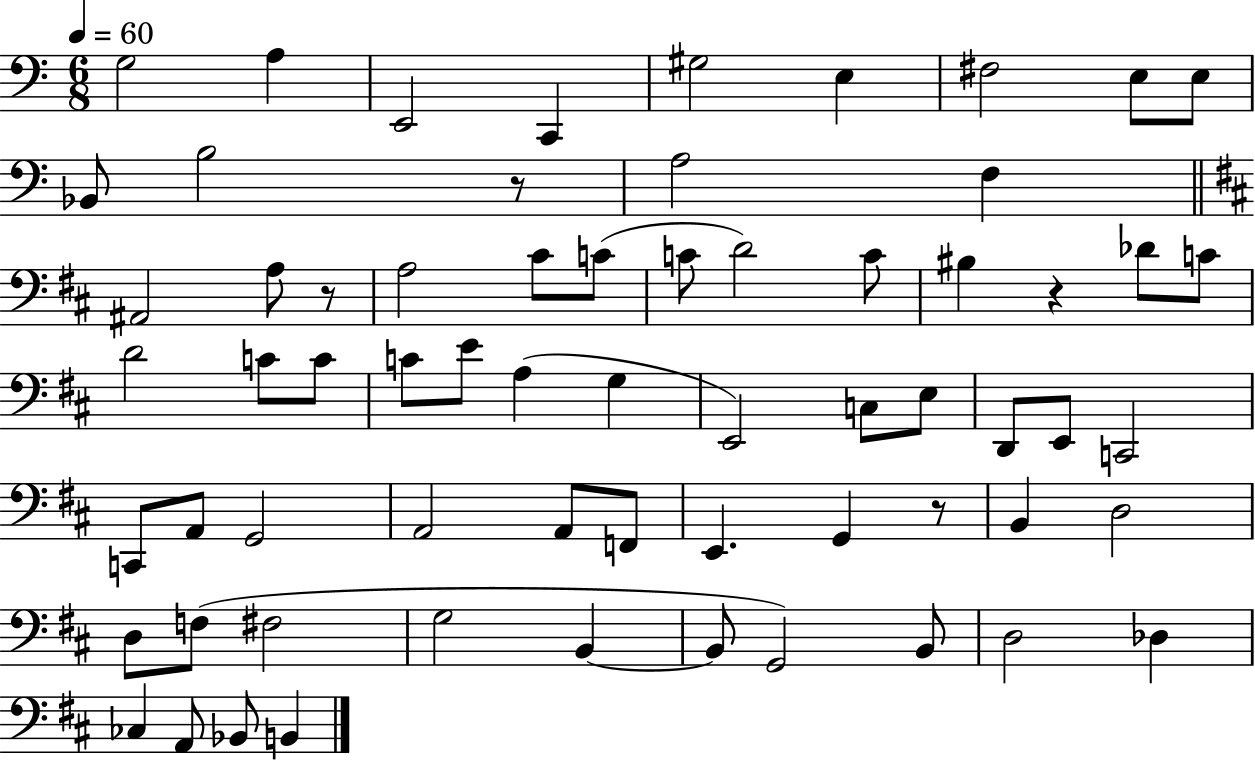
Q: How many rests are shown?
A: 4